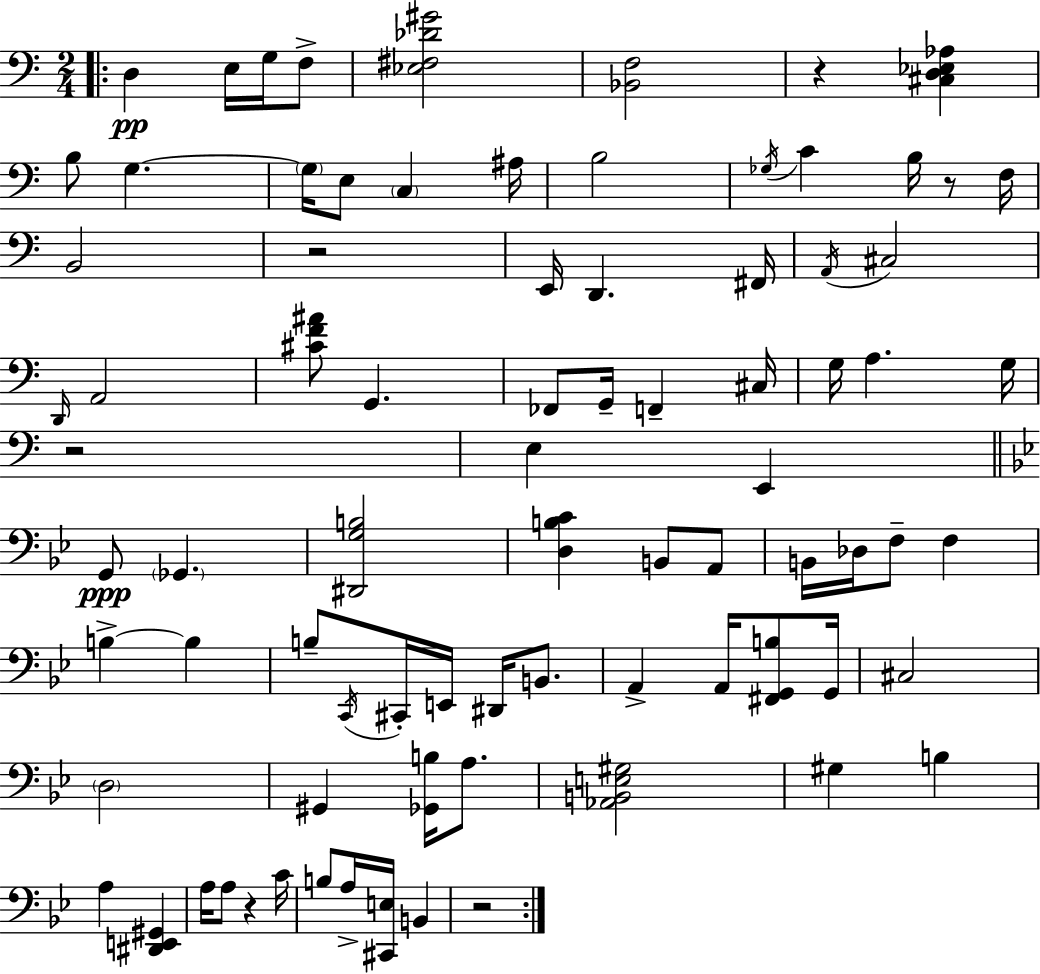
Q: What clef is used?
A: bass